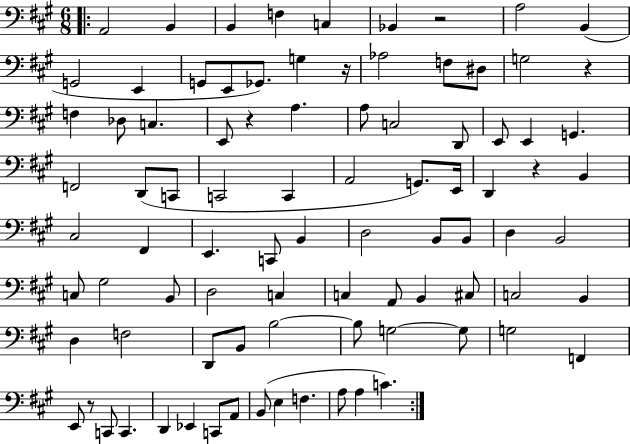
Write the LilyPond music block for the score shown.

{
  \clef bass
  \numericTimeSignature
  \time 6/8
  \key a \major
  \repeat volta 2 { \bar ".|:" a,2 b,4 | b,4 f4 c4 | bes,4 r2 | a2 b,4( | \break g,2 e,4 | g,8 e,8 ges,8.) g4 r16 | aes2 f8 dis8 | g2 r4 | \break f4 des8 c4. | e,8 r4 a4. | a8 c2 d,8 | e,8 e,4 g,4. | \break f,2 d,8( c,8 | c,2 c,4 | a,2 g,8.) e,16 | d,4 r4 b,4 | \break cis2 fis,4 | e,4. c,8 b,4 | d2 b,8 b,8 | d4 b,2 | \break c8 gis2 b,8 | d2 c4 | c4 a,8 b,4 cis8 | c2 b,4 | \break d4 f2 | d,8 b,8 b2~ | b8 g2~ g8 | g2 f,4 | \break e,8 r8 c,8 c,4. | d,4 ees,4 c,8 a,8 | b,8( e4 f4. | a8 a4 c'4.) | \break }
}